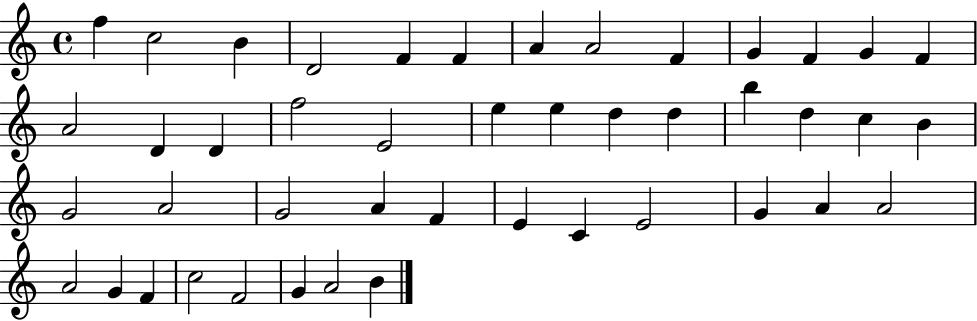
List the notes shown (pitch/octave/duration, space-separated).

F5/q C5/h B4/q D4/h F4/q F4/q A4/q A4/h F4/q G4/q F4/q G4/q F4/q A4/h D4/q D4/q F5/h E4/h E5/q E5/q D5/q D5/q B5/q D5/q C5/q B4/q G4/h A4/h G4/h A4/q F4/q E4/q C4/q E4/h G4/q A4/q A4/h A4/h G4/q F4/q C5/h F4/h G4/q A4/h B4/q